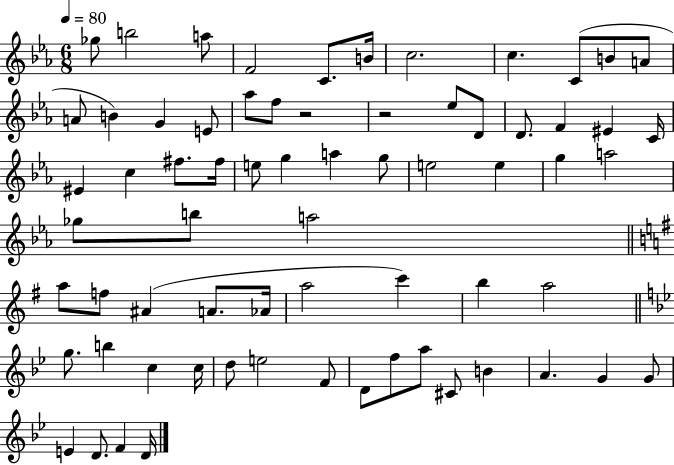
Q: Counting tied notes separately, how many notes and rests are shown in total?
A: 68